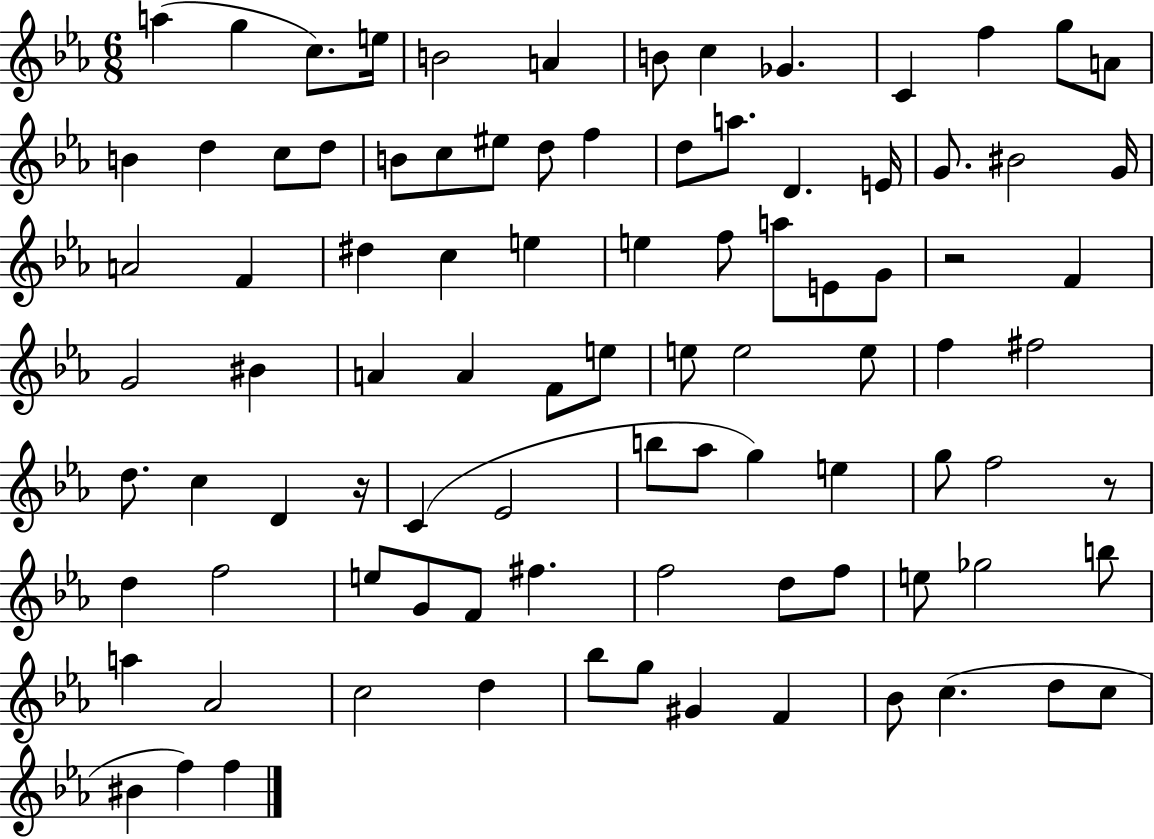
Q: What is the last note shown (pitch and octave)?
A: F5